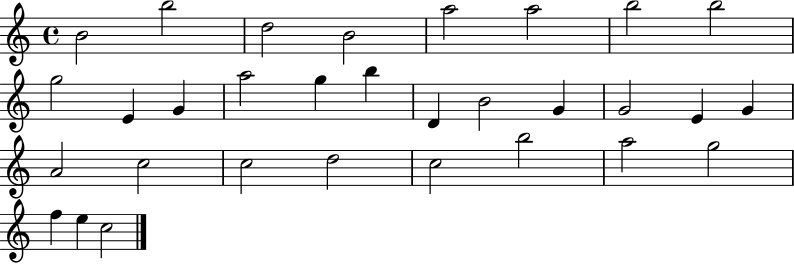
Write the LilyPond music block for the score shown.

{
  \clef treble
  \time 4/4
  \defaultTimeSignature
  \key c \major
  b'2 b''2 | d''2 b'2 | a''2 a''2 | b''2 b''2 | \break g''2 e'4 g'4 | a''2 g''4 b''4 | d'4 b'2 g'4 | g'2 e'4 g'4 | \break a'2 c''2 | c''2 d''2 | c''2 b''2 | a''2 g''2 | \break f''4 e''4 c''2 | \bar "|."
}